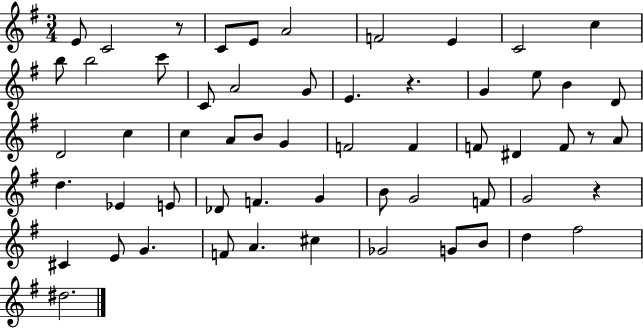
E4/e C4/h R/e C4/e E4/e A4/h F4/h E4/q C4/h C5/q B5/e B5/h C6/e C4/e A4/h G4/e E4/q. R/q. G4/q E5/e B4/q D4/e D4/h C5/q C5/q A4/e B4/e G4/q F4/h F4/q F4/e D#4/q F4/e R/e A4/e D5/q. Eb4/q E4/e Db4/e F4/q. G4/q B4/e G4/h F4/e G4/h R/q C#4/q E4/e G4/q. F4/e A4/q. C#5/q Gb4/h G4/e B4/e D5/q F#5/h D#5/h.